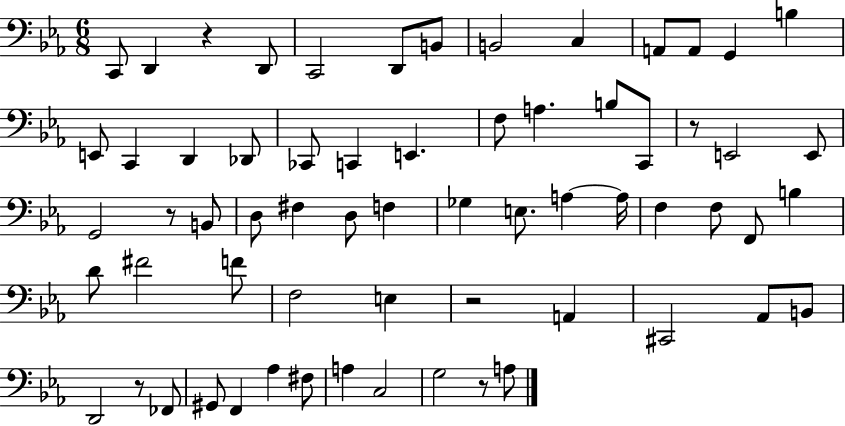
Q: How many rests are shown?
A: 6